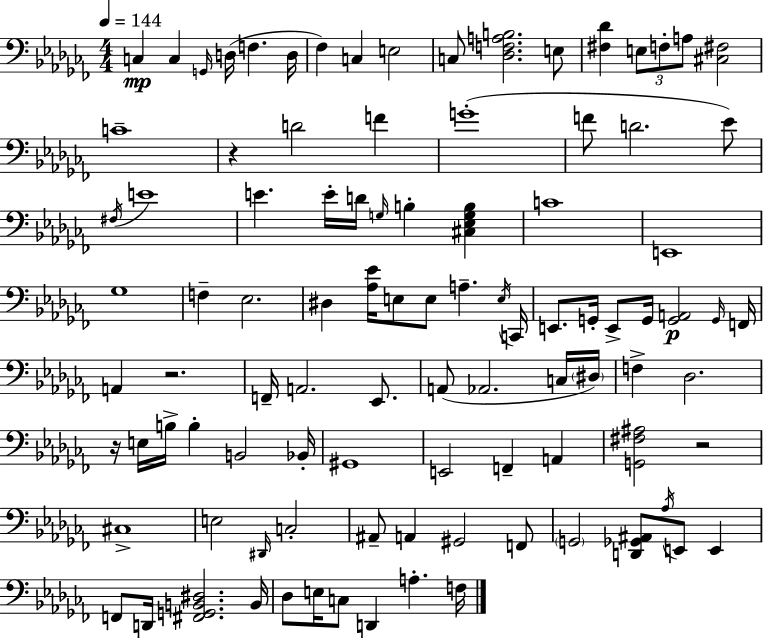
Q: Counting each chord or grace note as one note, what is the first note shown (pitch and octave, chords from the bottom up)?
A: C3